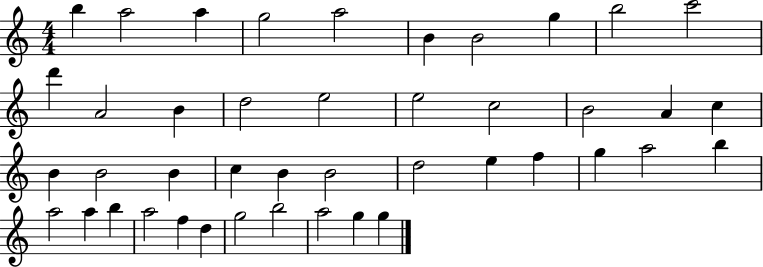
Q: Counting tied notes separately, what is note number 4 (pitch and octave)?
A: G5